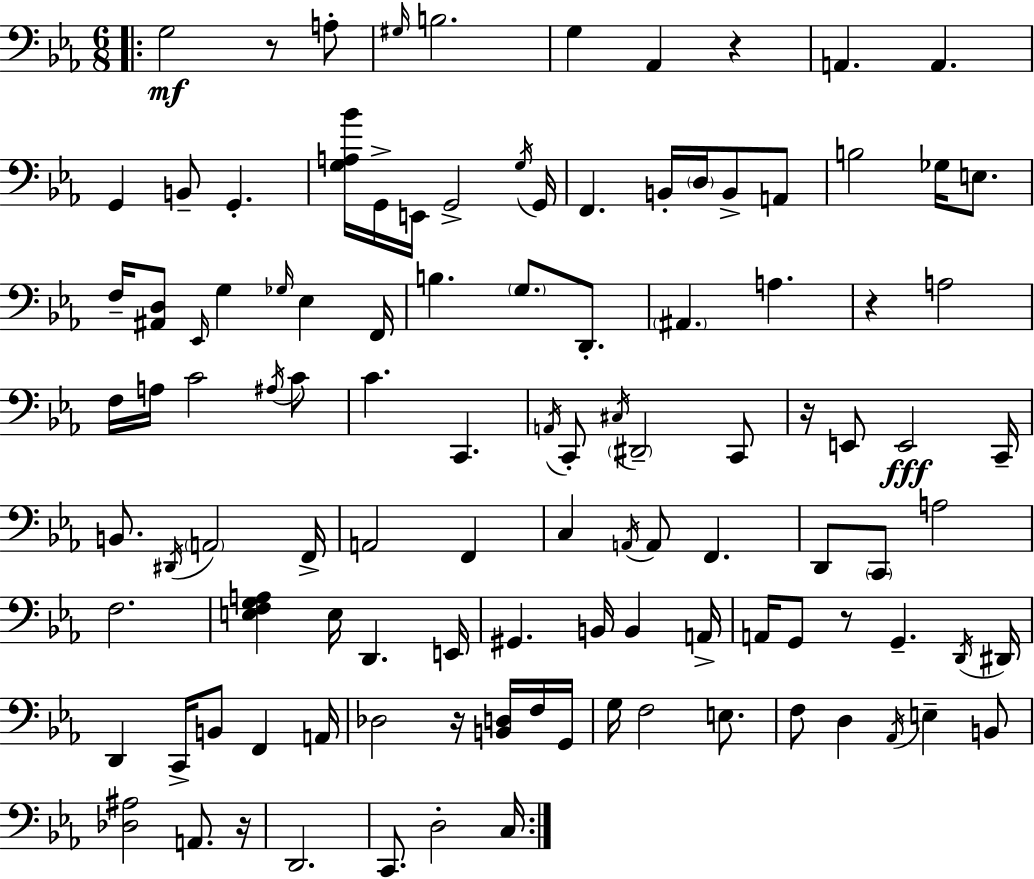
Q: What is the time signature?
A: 6/8